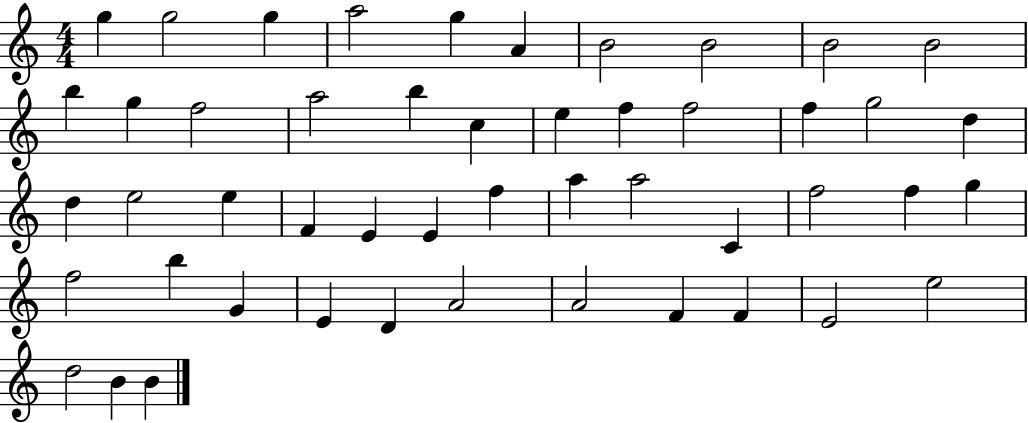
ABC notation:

X:1
T:
M:4/4
L:1/8
K:C
g2 g4 g2 | a4 g2 A2 | B4 B4 | B4 B4 |
b2 g2 f4 | a4 b2 c2 | e2 f2 f4 | f2 g4 d2 |
d2 e4 e2 | F2 E2 E2 f2 | a2 a4 C2 | f4 f2 g2 |
f4 b2 G2 | E2 D2 A4 | A4 F2 F2 | E4 e4 |
d4 B2 B2 |]